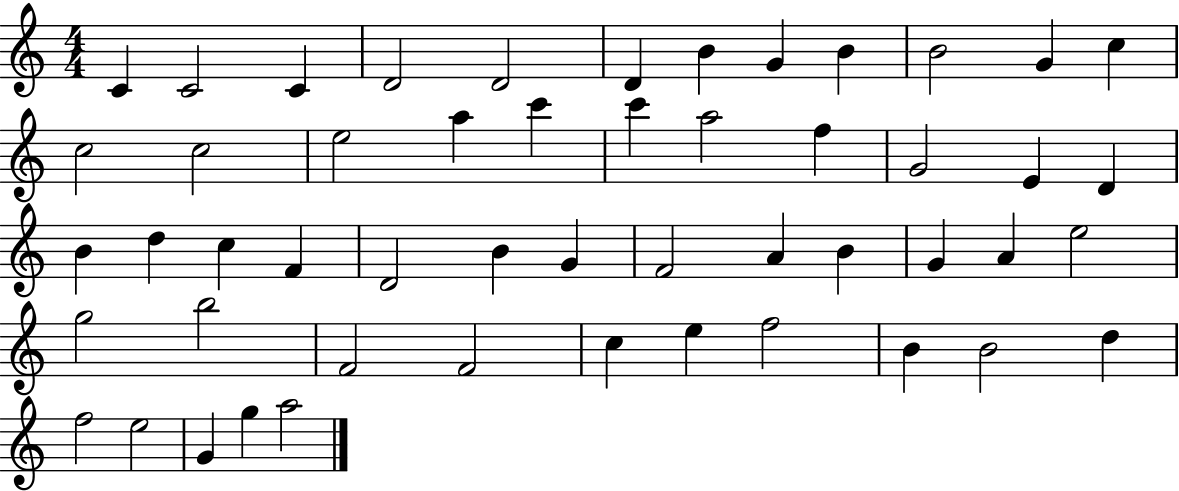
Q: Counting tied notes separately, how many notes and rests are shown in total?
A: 51